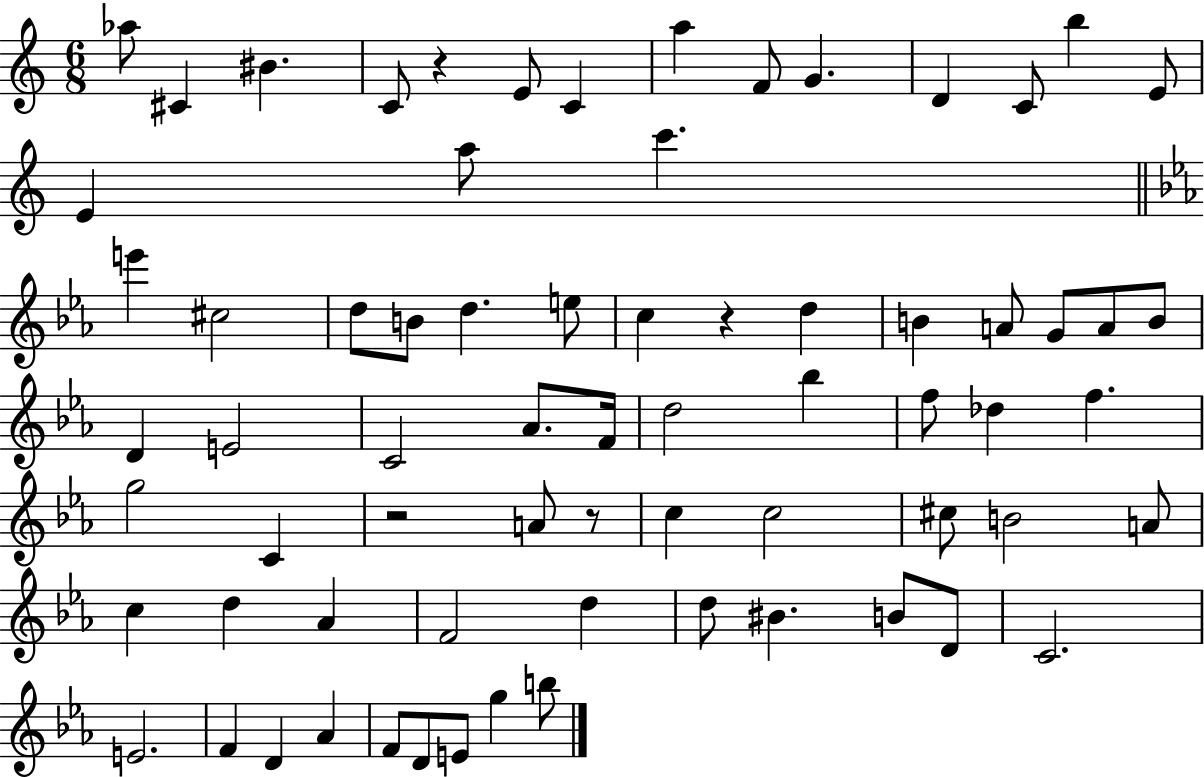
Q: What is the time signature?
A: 6/8